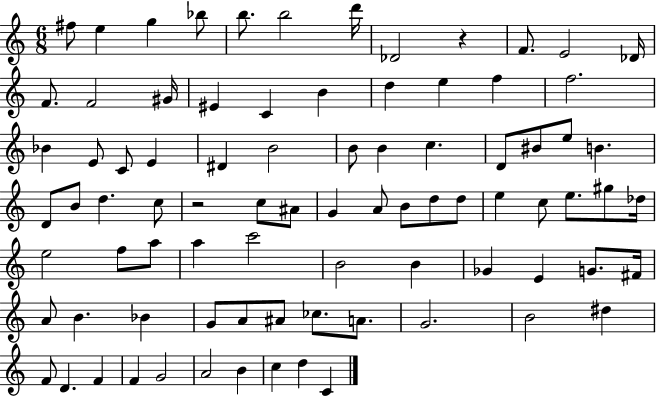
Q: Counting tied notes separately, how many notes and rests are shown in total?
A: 84